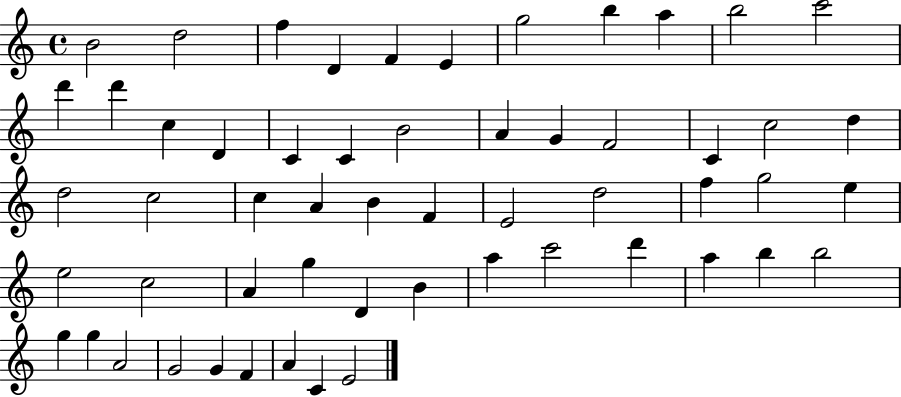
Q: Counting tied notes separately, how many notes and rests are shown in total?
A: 56